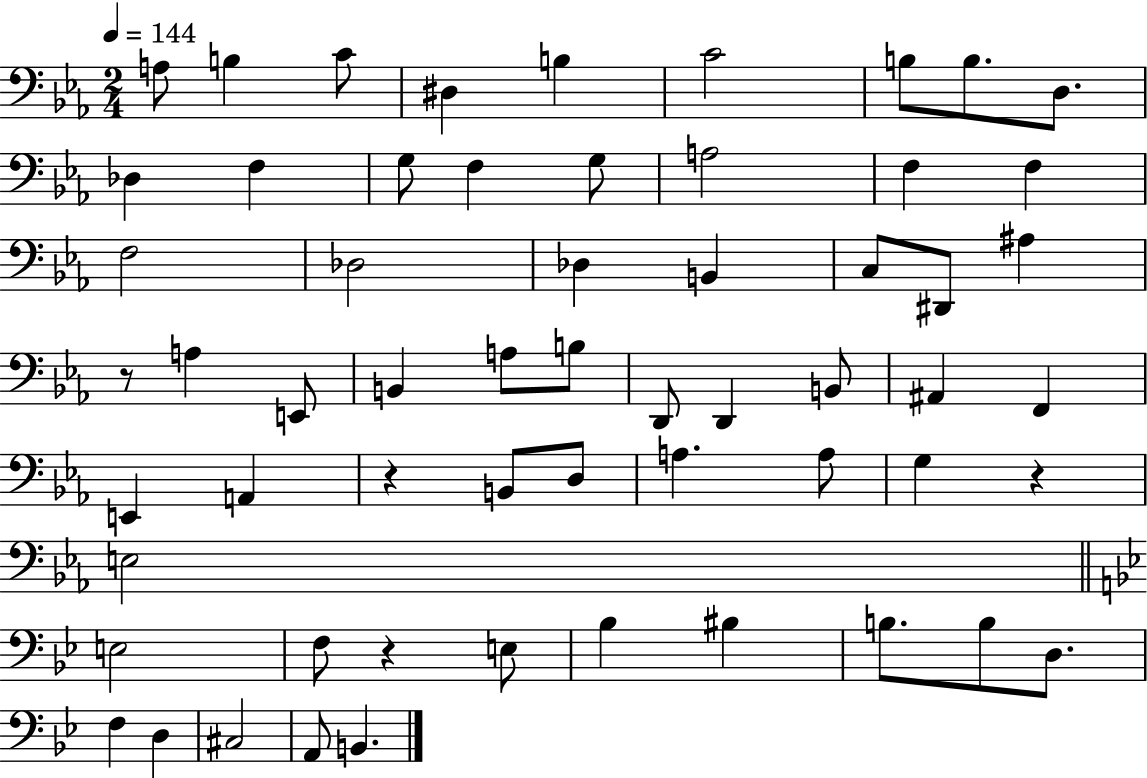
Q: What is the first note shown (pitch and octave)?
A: A3